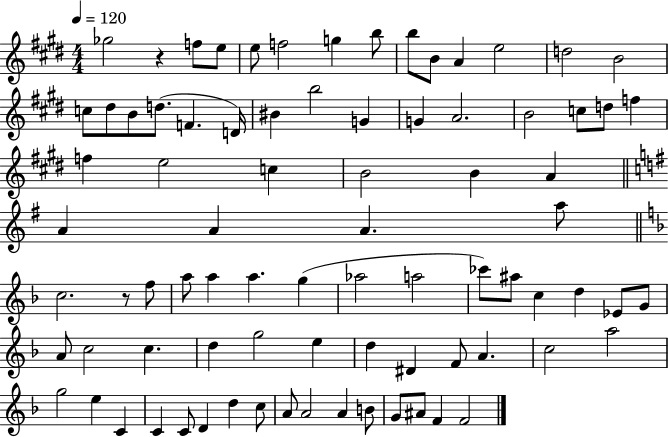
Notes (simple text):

Gb5/h R/q F5/e E5/e E5/e F5/h G5/q B5/e B5/e B4/e A4/q E5/h D5/h B4/h C5/e D#5/e B4/e D5/e. F4/q. D4/s B#4/q B5/h G4/q G4/q A4/h. B4/h C5/e D5/e F5/q F5/q E5/h C5/q B4/h B4/q A4/q A4/q A4/q A4/q. A5/e C5/h. R/e F5/e A5/e A5/q A5/q. G5/q Ab5/h A5/h Cb6/e A#5/e C5/q D5/q Eb4/e G4/e A4/e C5/h C5/q. D5/q G5/h E5/q D5/q D#4/q F4/e A4/q. C5/h A5/h G5/h E5/q C4/q C4/q C4/e D4/q D5/q C5/e A4/e A4/h A4/q B4/e G4/e A#4/e F4/q F4/h